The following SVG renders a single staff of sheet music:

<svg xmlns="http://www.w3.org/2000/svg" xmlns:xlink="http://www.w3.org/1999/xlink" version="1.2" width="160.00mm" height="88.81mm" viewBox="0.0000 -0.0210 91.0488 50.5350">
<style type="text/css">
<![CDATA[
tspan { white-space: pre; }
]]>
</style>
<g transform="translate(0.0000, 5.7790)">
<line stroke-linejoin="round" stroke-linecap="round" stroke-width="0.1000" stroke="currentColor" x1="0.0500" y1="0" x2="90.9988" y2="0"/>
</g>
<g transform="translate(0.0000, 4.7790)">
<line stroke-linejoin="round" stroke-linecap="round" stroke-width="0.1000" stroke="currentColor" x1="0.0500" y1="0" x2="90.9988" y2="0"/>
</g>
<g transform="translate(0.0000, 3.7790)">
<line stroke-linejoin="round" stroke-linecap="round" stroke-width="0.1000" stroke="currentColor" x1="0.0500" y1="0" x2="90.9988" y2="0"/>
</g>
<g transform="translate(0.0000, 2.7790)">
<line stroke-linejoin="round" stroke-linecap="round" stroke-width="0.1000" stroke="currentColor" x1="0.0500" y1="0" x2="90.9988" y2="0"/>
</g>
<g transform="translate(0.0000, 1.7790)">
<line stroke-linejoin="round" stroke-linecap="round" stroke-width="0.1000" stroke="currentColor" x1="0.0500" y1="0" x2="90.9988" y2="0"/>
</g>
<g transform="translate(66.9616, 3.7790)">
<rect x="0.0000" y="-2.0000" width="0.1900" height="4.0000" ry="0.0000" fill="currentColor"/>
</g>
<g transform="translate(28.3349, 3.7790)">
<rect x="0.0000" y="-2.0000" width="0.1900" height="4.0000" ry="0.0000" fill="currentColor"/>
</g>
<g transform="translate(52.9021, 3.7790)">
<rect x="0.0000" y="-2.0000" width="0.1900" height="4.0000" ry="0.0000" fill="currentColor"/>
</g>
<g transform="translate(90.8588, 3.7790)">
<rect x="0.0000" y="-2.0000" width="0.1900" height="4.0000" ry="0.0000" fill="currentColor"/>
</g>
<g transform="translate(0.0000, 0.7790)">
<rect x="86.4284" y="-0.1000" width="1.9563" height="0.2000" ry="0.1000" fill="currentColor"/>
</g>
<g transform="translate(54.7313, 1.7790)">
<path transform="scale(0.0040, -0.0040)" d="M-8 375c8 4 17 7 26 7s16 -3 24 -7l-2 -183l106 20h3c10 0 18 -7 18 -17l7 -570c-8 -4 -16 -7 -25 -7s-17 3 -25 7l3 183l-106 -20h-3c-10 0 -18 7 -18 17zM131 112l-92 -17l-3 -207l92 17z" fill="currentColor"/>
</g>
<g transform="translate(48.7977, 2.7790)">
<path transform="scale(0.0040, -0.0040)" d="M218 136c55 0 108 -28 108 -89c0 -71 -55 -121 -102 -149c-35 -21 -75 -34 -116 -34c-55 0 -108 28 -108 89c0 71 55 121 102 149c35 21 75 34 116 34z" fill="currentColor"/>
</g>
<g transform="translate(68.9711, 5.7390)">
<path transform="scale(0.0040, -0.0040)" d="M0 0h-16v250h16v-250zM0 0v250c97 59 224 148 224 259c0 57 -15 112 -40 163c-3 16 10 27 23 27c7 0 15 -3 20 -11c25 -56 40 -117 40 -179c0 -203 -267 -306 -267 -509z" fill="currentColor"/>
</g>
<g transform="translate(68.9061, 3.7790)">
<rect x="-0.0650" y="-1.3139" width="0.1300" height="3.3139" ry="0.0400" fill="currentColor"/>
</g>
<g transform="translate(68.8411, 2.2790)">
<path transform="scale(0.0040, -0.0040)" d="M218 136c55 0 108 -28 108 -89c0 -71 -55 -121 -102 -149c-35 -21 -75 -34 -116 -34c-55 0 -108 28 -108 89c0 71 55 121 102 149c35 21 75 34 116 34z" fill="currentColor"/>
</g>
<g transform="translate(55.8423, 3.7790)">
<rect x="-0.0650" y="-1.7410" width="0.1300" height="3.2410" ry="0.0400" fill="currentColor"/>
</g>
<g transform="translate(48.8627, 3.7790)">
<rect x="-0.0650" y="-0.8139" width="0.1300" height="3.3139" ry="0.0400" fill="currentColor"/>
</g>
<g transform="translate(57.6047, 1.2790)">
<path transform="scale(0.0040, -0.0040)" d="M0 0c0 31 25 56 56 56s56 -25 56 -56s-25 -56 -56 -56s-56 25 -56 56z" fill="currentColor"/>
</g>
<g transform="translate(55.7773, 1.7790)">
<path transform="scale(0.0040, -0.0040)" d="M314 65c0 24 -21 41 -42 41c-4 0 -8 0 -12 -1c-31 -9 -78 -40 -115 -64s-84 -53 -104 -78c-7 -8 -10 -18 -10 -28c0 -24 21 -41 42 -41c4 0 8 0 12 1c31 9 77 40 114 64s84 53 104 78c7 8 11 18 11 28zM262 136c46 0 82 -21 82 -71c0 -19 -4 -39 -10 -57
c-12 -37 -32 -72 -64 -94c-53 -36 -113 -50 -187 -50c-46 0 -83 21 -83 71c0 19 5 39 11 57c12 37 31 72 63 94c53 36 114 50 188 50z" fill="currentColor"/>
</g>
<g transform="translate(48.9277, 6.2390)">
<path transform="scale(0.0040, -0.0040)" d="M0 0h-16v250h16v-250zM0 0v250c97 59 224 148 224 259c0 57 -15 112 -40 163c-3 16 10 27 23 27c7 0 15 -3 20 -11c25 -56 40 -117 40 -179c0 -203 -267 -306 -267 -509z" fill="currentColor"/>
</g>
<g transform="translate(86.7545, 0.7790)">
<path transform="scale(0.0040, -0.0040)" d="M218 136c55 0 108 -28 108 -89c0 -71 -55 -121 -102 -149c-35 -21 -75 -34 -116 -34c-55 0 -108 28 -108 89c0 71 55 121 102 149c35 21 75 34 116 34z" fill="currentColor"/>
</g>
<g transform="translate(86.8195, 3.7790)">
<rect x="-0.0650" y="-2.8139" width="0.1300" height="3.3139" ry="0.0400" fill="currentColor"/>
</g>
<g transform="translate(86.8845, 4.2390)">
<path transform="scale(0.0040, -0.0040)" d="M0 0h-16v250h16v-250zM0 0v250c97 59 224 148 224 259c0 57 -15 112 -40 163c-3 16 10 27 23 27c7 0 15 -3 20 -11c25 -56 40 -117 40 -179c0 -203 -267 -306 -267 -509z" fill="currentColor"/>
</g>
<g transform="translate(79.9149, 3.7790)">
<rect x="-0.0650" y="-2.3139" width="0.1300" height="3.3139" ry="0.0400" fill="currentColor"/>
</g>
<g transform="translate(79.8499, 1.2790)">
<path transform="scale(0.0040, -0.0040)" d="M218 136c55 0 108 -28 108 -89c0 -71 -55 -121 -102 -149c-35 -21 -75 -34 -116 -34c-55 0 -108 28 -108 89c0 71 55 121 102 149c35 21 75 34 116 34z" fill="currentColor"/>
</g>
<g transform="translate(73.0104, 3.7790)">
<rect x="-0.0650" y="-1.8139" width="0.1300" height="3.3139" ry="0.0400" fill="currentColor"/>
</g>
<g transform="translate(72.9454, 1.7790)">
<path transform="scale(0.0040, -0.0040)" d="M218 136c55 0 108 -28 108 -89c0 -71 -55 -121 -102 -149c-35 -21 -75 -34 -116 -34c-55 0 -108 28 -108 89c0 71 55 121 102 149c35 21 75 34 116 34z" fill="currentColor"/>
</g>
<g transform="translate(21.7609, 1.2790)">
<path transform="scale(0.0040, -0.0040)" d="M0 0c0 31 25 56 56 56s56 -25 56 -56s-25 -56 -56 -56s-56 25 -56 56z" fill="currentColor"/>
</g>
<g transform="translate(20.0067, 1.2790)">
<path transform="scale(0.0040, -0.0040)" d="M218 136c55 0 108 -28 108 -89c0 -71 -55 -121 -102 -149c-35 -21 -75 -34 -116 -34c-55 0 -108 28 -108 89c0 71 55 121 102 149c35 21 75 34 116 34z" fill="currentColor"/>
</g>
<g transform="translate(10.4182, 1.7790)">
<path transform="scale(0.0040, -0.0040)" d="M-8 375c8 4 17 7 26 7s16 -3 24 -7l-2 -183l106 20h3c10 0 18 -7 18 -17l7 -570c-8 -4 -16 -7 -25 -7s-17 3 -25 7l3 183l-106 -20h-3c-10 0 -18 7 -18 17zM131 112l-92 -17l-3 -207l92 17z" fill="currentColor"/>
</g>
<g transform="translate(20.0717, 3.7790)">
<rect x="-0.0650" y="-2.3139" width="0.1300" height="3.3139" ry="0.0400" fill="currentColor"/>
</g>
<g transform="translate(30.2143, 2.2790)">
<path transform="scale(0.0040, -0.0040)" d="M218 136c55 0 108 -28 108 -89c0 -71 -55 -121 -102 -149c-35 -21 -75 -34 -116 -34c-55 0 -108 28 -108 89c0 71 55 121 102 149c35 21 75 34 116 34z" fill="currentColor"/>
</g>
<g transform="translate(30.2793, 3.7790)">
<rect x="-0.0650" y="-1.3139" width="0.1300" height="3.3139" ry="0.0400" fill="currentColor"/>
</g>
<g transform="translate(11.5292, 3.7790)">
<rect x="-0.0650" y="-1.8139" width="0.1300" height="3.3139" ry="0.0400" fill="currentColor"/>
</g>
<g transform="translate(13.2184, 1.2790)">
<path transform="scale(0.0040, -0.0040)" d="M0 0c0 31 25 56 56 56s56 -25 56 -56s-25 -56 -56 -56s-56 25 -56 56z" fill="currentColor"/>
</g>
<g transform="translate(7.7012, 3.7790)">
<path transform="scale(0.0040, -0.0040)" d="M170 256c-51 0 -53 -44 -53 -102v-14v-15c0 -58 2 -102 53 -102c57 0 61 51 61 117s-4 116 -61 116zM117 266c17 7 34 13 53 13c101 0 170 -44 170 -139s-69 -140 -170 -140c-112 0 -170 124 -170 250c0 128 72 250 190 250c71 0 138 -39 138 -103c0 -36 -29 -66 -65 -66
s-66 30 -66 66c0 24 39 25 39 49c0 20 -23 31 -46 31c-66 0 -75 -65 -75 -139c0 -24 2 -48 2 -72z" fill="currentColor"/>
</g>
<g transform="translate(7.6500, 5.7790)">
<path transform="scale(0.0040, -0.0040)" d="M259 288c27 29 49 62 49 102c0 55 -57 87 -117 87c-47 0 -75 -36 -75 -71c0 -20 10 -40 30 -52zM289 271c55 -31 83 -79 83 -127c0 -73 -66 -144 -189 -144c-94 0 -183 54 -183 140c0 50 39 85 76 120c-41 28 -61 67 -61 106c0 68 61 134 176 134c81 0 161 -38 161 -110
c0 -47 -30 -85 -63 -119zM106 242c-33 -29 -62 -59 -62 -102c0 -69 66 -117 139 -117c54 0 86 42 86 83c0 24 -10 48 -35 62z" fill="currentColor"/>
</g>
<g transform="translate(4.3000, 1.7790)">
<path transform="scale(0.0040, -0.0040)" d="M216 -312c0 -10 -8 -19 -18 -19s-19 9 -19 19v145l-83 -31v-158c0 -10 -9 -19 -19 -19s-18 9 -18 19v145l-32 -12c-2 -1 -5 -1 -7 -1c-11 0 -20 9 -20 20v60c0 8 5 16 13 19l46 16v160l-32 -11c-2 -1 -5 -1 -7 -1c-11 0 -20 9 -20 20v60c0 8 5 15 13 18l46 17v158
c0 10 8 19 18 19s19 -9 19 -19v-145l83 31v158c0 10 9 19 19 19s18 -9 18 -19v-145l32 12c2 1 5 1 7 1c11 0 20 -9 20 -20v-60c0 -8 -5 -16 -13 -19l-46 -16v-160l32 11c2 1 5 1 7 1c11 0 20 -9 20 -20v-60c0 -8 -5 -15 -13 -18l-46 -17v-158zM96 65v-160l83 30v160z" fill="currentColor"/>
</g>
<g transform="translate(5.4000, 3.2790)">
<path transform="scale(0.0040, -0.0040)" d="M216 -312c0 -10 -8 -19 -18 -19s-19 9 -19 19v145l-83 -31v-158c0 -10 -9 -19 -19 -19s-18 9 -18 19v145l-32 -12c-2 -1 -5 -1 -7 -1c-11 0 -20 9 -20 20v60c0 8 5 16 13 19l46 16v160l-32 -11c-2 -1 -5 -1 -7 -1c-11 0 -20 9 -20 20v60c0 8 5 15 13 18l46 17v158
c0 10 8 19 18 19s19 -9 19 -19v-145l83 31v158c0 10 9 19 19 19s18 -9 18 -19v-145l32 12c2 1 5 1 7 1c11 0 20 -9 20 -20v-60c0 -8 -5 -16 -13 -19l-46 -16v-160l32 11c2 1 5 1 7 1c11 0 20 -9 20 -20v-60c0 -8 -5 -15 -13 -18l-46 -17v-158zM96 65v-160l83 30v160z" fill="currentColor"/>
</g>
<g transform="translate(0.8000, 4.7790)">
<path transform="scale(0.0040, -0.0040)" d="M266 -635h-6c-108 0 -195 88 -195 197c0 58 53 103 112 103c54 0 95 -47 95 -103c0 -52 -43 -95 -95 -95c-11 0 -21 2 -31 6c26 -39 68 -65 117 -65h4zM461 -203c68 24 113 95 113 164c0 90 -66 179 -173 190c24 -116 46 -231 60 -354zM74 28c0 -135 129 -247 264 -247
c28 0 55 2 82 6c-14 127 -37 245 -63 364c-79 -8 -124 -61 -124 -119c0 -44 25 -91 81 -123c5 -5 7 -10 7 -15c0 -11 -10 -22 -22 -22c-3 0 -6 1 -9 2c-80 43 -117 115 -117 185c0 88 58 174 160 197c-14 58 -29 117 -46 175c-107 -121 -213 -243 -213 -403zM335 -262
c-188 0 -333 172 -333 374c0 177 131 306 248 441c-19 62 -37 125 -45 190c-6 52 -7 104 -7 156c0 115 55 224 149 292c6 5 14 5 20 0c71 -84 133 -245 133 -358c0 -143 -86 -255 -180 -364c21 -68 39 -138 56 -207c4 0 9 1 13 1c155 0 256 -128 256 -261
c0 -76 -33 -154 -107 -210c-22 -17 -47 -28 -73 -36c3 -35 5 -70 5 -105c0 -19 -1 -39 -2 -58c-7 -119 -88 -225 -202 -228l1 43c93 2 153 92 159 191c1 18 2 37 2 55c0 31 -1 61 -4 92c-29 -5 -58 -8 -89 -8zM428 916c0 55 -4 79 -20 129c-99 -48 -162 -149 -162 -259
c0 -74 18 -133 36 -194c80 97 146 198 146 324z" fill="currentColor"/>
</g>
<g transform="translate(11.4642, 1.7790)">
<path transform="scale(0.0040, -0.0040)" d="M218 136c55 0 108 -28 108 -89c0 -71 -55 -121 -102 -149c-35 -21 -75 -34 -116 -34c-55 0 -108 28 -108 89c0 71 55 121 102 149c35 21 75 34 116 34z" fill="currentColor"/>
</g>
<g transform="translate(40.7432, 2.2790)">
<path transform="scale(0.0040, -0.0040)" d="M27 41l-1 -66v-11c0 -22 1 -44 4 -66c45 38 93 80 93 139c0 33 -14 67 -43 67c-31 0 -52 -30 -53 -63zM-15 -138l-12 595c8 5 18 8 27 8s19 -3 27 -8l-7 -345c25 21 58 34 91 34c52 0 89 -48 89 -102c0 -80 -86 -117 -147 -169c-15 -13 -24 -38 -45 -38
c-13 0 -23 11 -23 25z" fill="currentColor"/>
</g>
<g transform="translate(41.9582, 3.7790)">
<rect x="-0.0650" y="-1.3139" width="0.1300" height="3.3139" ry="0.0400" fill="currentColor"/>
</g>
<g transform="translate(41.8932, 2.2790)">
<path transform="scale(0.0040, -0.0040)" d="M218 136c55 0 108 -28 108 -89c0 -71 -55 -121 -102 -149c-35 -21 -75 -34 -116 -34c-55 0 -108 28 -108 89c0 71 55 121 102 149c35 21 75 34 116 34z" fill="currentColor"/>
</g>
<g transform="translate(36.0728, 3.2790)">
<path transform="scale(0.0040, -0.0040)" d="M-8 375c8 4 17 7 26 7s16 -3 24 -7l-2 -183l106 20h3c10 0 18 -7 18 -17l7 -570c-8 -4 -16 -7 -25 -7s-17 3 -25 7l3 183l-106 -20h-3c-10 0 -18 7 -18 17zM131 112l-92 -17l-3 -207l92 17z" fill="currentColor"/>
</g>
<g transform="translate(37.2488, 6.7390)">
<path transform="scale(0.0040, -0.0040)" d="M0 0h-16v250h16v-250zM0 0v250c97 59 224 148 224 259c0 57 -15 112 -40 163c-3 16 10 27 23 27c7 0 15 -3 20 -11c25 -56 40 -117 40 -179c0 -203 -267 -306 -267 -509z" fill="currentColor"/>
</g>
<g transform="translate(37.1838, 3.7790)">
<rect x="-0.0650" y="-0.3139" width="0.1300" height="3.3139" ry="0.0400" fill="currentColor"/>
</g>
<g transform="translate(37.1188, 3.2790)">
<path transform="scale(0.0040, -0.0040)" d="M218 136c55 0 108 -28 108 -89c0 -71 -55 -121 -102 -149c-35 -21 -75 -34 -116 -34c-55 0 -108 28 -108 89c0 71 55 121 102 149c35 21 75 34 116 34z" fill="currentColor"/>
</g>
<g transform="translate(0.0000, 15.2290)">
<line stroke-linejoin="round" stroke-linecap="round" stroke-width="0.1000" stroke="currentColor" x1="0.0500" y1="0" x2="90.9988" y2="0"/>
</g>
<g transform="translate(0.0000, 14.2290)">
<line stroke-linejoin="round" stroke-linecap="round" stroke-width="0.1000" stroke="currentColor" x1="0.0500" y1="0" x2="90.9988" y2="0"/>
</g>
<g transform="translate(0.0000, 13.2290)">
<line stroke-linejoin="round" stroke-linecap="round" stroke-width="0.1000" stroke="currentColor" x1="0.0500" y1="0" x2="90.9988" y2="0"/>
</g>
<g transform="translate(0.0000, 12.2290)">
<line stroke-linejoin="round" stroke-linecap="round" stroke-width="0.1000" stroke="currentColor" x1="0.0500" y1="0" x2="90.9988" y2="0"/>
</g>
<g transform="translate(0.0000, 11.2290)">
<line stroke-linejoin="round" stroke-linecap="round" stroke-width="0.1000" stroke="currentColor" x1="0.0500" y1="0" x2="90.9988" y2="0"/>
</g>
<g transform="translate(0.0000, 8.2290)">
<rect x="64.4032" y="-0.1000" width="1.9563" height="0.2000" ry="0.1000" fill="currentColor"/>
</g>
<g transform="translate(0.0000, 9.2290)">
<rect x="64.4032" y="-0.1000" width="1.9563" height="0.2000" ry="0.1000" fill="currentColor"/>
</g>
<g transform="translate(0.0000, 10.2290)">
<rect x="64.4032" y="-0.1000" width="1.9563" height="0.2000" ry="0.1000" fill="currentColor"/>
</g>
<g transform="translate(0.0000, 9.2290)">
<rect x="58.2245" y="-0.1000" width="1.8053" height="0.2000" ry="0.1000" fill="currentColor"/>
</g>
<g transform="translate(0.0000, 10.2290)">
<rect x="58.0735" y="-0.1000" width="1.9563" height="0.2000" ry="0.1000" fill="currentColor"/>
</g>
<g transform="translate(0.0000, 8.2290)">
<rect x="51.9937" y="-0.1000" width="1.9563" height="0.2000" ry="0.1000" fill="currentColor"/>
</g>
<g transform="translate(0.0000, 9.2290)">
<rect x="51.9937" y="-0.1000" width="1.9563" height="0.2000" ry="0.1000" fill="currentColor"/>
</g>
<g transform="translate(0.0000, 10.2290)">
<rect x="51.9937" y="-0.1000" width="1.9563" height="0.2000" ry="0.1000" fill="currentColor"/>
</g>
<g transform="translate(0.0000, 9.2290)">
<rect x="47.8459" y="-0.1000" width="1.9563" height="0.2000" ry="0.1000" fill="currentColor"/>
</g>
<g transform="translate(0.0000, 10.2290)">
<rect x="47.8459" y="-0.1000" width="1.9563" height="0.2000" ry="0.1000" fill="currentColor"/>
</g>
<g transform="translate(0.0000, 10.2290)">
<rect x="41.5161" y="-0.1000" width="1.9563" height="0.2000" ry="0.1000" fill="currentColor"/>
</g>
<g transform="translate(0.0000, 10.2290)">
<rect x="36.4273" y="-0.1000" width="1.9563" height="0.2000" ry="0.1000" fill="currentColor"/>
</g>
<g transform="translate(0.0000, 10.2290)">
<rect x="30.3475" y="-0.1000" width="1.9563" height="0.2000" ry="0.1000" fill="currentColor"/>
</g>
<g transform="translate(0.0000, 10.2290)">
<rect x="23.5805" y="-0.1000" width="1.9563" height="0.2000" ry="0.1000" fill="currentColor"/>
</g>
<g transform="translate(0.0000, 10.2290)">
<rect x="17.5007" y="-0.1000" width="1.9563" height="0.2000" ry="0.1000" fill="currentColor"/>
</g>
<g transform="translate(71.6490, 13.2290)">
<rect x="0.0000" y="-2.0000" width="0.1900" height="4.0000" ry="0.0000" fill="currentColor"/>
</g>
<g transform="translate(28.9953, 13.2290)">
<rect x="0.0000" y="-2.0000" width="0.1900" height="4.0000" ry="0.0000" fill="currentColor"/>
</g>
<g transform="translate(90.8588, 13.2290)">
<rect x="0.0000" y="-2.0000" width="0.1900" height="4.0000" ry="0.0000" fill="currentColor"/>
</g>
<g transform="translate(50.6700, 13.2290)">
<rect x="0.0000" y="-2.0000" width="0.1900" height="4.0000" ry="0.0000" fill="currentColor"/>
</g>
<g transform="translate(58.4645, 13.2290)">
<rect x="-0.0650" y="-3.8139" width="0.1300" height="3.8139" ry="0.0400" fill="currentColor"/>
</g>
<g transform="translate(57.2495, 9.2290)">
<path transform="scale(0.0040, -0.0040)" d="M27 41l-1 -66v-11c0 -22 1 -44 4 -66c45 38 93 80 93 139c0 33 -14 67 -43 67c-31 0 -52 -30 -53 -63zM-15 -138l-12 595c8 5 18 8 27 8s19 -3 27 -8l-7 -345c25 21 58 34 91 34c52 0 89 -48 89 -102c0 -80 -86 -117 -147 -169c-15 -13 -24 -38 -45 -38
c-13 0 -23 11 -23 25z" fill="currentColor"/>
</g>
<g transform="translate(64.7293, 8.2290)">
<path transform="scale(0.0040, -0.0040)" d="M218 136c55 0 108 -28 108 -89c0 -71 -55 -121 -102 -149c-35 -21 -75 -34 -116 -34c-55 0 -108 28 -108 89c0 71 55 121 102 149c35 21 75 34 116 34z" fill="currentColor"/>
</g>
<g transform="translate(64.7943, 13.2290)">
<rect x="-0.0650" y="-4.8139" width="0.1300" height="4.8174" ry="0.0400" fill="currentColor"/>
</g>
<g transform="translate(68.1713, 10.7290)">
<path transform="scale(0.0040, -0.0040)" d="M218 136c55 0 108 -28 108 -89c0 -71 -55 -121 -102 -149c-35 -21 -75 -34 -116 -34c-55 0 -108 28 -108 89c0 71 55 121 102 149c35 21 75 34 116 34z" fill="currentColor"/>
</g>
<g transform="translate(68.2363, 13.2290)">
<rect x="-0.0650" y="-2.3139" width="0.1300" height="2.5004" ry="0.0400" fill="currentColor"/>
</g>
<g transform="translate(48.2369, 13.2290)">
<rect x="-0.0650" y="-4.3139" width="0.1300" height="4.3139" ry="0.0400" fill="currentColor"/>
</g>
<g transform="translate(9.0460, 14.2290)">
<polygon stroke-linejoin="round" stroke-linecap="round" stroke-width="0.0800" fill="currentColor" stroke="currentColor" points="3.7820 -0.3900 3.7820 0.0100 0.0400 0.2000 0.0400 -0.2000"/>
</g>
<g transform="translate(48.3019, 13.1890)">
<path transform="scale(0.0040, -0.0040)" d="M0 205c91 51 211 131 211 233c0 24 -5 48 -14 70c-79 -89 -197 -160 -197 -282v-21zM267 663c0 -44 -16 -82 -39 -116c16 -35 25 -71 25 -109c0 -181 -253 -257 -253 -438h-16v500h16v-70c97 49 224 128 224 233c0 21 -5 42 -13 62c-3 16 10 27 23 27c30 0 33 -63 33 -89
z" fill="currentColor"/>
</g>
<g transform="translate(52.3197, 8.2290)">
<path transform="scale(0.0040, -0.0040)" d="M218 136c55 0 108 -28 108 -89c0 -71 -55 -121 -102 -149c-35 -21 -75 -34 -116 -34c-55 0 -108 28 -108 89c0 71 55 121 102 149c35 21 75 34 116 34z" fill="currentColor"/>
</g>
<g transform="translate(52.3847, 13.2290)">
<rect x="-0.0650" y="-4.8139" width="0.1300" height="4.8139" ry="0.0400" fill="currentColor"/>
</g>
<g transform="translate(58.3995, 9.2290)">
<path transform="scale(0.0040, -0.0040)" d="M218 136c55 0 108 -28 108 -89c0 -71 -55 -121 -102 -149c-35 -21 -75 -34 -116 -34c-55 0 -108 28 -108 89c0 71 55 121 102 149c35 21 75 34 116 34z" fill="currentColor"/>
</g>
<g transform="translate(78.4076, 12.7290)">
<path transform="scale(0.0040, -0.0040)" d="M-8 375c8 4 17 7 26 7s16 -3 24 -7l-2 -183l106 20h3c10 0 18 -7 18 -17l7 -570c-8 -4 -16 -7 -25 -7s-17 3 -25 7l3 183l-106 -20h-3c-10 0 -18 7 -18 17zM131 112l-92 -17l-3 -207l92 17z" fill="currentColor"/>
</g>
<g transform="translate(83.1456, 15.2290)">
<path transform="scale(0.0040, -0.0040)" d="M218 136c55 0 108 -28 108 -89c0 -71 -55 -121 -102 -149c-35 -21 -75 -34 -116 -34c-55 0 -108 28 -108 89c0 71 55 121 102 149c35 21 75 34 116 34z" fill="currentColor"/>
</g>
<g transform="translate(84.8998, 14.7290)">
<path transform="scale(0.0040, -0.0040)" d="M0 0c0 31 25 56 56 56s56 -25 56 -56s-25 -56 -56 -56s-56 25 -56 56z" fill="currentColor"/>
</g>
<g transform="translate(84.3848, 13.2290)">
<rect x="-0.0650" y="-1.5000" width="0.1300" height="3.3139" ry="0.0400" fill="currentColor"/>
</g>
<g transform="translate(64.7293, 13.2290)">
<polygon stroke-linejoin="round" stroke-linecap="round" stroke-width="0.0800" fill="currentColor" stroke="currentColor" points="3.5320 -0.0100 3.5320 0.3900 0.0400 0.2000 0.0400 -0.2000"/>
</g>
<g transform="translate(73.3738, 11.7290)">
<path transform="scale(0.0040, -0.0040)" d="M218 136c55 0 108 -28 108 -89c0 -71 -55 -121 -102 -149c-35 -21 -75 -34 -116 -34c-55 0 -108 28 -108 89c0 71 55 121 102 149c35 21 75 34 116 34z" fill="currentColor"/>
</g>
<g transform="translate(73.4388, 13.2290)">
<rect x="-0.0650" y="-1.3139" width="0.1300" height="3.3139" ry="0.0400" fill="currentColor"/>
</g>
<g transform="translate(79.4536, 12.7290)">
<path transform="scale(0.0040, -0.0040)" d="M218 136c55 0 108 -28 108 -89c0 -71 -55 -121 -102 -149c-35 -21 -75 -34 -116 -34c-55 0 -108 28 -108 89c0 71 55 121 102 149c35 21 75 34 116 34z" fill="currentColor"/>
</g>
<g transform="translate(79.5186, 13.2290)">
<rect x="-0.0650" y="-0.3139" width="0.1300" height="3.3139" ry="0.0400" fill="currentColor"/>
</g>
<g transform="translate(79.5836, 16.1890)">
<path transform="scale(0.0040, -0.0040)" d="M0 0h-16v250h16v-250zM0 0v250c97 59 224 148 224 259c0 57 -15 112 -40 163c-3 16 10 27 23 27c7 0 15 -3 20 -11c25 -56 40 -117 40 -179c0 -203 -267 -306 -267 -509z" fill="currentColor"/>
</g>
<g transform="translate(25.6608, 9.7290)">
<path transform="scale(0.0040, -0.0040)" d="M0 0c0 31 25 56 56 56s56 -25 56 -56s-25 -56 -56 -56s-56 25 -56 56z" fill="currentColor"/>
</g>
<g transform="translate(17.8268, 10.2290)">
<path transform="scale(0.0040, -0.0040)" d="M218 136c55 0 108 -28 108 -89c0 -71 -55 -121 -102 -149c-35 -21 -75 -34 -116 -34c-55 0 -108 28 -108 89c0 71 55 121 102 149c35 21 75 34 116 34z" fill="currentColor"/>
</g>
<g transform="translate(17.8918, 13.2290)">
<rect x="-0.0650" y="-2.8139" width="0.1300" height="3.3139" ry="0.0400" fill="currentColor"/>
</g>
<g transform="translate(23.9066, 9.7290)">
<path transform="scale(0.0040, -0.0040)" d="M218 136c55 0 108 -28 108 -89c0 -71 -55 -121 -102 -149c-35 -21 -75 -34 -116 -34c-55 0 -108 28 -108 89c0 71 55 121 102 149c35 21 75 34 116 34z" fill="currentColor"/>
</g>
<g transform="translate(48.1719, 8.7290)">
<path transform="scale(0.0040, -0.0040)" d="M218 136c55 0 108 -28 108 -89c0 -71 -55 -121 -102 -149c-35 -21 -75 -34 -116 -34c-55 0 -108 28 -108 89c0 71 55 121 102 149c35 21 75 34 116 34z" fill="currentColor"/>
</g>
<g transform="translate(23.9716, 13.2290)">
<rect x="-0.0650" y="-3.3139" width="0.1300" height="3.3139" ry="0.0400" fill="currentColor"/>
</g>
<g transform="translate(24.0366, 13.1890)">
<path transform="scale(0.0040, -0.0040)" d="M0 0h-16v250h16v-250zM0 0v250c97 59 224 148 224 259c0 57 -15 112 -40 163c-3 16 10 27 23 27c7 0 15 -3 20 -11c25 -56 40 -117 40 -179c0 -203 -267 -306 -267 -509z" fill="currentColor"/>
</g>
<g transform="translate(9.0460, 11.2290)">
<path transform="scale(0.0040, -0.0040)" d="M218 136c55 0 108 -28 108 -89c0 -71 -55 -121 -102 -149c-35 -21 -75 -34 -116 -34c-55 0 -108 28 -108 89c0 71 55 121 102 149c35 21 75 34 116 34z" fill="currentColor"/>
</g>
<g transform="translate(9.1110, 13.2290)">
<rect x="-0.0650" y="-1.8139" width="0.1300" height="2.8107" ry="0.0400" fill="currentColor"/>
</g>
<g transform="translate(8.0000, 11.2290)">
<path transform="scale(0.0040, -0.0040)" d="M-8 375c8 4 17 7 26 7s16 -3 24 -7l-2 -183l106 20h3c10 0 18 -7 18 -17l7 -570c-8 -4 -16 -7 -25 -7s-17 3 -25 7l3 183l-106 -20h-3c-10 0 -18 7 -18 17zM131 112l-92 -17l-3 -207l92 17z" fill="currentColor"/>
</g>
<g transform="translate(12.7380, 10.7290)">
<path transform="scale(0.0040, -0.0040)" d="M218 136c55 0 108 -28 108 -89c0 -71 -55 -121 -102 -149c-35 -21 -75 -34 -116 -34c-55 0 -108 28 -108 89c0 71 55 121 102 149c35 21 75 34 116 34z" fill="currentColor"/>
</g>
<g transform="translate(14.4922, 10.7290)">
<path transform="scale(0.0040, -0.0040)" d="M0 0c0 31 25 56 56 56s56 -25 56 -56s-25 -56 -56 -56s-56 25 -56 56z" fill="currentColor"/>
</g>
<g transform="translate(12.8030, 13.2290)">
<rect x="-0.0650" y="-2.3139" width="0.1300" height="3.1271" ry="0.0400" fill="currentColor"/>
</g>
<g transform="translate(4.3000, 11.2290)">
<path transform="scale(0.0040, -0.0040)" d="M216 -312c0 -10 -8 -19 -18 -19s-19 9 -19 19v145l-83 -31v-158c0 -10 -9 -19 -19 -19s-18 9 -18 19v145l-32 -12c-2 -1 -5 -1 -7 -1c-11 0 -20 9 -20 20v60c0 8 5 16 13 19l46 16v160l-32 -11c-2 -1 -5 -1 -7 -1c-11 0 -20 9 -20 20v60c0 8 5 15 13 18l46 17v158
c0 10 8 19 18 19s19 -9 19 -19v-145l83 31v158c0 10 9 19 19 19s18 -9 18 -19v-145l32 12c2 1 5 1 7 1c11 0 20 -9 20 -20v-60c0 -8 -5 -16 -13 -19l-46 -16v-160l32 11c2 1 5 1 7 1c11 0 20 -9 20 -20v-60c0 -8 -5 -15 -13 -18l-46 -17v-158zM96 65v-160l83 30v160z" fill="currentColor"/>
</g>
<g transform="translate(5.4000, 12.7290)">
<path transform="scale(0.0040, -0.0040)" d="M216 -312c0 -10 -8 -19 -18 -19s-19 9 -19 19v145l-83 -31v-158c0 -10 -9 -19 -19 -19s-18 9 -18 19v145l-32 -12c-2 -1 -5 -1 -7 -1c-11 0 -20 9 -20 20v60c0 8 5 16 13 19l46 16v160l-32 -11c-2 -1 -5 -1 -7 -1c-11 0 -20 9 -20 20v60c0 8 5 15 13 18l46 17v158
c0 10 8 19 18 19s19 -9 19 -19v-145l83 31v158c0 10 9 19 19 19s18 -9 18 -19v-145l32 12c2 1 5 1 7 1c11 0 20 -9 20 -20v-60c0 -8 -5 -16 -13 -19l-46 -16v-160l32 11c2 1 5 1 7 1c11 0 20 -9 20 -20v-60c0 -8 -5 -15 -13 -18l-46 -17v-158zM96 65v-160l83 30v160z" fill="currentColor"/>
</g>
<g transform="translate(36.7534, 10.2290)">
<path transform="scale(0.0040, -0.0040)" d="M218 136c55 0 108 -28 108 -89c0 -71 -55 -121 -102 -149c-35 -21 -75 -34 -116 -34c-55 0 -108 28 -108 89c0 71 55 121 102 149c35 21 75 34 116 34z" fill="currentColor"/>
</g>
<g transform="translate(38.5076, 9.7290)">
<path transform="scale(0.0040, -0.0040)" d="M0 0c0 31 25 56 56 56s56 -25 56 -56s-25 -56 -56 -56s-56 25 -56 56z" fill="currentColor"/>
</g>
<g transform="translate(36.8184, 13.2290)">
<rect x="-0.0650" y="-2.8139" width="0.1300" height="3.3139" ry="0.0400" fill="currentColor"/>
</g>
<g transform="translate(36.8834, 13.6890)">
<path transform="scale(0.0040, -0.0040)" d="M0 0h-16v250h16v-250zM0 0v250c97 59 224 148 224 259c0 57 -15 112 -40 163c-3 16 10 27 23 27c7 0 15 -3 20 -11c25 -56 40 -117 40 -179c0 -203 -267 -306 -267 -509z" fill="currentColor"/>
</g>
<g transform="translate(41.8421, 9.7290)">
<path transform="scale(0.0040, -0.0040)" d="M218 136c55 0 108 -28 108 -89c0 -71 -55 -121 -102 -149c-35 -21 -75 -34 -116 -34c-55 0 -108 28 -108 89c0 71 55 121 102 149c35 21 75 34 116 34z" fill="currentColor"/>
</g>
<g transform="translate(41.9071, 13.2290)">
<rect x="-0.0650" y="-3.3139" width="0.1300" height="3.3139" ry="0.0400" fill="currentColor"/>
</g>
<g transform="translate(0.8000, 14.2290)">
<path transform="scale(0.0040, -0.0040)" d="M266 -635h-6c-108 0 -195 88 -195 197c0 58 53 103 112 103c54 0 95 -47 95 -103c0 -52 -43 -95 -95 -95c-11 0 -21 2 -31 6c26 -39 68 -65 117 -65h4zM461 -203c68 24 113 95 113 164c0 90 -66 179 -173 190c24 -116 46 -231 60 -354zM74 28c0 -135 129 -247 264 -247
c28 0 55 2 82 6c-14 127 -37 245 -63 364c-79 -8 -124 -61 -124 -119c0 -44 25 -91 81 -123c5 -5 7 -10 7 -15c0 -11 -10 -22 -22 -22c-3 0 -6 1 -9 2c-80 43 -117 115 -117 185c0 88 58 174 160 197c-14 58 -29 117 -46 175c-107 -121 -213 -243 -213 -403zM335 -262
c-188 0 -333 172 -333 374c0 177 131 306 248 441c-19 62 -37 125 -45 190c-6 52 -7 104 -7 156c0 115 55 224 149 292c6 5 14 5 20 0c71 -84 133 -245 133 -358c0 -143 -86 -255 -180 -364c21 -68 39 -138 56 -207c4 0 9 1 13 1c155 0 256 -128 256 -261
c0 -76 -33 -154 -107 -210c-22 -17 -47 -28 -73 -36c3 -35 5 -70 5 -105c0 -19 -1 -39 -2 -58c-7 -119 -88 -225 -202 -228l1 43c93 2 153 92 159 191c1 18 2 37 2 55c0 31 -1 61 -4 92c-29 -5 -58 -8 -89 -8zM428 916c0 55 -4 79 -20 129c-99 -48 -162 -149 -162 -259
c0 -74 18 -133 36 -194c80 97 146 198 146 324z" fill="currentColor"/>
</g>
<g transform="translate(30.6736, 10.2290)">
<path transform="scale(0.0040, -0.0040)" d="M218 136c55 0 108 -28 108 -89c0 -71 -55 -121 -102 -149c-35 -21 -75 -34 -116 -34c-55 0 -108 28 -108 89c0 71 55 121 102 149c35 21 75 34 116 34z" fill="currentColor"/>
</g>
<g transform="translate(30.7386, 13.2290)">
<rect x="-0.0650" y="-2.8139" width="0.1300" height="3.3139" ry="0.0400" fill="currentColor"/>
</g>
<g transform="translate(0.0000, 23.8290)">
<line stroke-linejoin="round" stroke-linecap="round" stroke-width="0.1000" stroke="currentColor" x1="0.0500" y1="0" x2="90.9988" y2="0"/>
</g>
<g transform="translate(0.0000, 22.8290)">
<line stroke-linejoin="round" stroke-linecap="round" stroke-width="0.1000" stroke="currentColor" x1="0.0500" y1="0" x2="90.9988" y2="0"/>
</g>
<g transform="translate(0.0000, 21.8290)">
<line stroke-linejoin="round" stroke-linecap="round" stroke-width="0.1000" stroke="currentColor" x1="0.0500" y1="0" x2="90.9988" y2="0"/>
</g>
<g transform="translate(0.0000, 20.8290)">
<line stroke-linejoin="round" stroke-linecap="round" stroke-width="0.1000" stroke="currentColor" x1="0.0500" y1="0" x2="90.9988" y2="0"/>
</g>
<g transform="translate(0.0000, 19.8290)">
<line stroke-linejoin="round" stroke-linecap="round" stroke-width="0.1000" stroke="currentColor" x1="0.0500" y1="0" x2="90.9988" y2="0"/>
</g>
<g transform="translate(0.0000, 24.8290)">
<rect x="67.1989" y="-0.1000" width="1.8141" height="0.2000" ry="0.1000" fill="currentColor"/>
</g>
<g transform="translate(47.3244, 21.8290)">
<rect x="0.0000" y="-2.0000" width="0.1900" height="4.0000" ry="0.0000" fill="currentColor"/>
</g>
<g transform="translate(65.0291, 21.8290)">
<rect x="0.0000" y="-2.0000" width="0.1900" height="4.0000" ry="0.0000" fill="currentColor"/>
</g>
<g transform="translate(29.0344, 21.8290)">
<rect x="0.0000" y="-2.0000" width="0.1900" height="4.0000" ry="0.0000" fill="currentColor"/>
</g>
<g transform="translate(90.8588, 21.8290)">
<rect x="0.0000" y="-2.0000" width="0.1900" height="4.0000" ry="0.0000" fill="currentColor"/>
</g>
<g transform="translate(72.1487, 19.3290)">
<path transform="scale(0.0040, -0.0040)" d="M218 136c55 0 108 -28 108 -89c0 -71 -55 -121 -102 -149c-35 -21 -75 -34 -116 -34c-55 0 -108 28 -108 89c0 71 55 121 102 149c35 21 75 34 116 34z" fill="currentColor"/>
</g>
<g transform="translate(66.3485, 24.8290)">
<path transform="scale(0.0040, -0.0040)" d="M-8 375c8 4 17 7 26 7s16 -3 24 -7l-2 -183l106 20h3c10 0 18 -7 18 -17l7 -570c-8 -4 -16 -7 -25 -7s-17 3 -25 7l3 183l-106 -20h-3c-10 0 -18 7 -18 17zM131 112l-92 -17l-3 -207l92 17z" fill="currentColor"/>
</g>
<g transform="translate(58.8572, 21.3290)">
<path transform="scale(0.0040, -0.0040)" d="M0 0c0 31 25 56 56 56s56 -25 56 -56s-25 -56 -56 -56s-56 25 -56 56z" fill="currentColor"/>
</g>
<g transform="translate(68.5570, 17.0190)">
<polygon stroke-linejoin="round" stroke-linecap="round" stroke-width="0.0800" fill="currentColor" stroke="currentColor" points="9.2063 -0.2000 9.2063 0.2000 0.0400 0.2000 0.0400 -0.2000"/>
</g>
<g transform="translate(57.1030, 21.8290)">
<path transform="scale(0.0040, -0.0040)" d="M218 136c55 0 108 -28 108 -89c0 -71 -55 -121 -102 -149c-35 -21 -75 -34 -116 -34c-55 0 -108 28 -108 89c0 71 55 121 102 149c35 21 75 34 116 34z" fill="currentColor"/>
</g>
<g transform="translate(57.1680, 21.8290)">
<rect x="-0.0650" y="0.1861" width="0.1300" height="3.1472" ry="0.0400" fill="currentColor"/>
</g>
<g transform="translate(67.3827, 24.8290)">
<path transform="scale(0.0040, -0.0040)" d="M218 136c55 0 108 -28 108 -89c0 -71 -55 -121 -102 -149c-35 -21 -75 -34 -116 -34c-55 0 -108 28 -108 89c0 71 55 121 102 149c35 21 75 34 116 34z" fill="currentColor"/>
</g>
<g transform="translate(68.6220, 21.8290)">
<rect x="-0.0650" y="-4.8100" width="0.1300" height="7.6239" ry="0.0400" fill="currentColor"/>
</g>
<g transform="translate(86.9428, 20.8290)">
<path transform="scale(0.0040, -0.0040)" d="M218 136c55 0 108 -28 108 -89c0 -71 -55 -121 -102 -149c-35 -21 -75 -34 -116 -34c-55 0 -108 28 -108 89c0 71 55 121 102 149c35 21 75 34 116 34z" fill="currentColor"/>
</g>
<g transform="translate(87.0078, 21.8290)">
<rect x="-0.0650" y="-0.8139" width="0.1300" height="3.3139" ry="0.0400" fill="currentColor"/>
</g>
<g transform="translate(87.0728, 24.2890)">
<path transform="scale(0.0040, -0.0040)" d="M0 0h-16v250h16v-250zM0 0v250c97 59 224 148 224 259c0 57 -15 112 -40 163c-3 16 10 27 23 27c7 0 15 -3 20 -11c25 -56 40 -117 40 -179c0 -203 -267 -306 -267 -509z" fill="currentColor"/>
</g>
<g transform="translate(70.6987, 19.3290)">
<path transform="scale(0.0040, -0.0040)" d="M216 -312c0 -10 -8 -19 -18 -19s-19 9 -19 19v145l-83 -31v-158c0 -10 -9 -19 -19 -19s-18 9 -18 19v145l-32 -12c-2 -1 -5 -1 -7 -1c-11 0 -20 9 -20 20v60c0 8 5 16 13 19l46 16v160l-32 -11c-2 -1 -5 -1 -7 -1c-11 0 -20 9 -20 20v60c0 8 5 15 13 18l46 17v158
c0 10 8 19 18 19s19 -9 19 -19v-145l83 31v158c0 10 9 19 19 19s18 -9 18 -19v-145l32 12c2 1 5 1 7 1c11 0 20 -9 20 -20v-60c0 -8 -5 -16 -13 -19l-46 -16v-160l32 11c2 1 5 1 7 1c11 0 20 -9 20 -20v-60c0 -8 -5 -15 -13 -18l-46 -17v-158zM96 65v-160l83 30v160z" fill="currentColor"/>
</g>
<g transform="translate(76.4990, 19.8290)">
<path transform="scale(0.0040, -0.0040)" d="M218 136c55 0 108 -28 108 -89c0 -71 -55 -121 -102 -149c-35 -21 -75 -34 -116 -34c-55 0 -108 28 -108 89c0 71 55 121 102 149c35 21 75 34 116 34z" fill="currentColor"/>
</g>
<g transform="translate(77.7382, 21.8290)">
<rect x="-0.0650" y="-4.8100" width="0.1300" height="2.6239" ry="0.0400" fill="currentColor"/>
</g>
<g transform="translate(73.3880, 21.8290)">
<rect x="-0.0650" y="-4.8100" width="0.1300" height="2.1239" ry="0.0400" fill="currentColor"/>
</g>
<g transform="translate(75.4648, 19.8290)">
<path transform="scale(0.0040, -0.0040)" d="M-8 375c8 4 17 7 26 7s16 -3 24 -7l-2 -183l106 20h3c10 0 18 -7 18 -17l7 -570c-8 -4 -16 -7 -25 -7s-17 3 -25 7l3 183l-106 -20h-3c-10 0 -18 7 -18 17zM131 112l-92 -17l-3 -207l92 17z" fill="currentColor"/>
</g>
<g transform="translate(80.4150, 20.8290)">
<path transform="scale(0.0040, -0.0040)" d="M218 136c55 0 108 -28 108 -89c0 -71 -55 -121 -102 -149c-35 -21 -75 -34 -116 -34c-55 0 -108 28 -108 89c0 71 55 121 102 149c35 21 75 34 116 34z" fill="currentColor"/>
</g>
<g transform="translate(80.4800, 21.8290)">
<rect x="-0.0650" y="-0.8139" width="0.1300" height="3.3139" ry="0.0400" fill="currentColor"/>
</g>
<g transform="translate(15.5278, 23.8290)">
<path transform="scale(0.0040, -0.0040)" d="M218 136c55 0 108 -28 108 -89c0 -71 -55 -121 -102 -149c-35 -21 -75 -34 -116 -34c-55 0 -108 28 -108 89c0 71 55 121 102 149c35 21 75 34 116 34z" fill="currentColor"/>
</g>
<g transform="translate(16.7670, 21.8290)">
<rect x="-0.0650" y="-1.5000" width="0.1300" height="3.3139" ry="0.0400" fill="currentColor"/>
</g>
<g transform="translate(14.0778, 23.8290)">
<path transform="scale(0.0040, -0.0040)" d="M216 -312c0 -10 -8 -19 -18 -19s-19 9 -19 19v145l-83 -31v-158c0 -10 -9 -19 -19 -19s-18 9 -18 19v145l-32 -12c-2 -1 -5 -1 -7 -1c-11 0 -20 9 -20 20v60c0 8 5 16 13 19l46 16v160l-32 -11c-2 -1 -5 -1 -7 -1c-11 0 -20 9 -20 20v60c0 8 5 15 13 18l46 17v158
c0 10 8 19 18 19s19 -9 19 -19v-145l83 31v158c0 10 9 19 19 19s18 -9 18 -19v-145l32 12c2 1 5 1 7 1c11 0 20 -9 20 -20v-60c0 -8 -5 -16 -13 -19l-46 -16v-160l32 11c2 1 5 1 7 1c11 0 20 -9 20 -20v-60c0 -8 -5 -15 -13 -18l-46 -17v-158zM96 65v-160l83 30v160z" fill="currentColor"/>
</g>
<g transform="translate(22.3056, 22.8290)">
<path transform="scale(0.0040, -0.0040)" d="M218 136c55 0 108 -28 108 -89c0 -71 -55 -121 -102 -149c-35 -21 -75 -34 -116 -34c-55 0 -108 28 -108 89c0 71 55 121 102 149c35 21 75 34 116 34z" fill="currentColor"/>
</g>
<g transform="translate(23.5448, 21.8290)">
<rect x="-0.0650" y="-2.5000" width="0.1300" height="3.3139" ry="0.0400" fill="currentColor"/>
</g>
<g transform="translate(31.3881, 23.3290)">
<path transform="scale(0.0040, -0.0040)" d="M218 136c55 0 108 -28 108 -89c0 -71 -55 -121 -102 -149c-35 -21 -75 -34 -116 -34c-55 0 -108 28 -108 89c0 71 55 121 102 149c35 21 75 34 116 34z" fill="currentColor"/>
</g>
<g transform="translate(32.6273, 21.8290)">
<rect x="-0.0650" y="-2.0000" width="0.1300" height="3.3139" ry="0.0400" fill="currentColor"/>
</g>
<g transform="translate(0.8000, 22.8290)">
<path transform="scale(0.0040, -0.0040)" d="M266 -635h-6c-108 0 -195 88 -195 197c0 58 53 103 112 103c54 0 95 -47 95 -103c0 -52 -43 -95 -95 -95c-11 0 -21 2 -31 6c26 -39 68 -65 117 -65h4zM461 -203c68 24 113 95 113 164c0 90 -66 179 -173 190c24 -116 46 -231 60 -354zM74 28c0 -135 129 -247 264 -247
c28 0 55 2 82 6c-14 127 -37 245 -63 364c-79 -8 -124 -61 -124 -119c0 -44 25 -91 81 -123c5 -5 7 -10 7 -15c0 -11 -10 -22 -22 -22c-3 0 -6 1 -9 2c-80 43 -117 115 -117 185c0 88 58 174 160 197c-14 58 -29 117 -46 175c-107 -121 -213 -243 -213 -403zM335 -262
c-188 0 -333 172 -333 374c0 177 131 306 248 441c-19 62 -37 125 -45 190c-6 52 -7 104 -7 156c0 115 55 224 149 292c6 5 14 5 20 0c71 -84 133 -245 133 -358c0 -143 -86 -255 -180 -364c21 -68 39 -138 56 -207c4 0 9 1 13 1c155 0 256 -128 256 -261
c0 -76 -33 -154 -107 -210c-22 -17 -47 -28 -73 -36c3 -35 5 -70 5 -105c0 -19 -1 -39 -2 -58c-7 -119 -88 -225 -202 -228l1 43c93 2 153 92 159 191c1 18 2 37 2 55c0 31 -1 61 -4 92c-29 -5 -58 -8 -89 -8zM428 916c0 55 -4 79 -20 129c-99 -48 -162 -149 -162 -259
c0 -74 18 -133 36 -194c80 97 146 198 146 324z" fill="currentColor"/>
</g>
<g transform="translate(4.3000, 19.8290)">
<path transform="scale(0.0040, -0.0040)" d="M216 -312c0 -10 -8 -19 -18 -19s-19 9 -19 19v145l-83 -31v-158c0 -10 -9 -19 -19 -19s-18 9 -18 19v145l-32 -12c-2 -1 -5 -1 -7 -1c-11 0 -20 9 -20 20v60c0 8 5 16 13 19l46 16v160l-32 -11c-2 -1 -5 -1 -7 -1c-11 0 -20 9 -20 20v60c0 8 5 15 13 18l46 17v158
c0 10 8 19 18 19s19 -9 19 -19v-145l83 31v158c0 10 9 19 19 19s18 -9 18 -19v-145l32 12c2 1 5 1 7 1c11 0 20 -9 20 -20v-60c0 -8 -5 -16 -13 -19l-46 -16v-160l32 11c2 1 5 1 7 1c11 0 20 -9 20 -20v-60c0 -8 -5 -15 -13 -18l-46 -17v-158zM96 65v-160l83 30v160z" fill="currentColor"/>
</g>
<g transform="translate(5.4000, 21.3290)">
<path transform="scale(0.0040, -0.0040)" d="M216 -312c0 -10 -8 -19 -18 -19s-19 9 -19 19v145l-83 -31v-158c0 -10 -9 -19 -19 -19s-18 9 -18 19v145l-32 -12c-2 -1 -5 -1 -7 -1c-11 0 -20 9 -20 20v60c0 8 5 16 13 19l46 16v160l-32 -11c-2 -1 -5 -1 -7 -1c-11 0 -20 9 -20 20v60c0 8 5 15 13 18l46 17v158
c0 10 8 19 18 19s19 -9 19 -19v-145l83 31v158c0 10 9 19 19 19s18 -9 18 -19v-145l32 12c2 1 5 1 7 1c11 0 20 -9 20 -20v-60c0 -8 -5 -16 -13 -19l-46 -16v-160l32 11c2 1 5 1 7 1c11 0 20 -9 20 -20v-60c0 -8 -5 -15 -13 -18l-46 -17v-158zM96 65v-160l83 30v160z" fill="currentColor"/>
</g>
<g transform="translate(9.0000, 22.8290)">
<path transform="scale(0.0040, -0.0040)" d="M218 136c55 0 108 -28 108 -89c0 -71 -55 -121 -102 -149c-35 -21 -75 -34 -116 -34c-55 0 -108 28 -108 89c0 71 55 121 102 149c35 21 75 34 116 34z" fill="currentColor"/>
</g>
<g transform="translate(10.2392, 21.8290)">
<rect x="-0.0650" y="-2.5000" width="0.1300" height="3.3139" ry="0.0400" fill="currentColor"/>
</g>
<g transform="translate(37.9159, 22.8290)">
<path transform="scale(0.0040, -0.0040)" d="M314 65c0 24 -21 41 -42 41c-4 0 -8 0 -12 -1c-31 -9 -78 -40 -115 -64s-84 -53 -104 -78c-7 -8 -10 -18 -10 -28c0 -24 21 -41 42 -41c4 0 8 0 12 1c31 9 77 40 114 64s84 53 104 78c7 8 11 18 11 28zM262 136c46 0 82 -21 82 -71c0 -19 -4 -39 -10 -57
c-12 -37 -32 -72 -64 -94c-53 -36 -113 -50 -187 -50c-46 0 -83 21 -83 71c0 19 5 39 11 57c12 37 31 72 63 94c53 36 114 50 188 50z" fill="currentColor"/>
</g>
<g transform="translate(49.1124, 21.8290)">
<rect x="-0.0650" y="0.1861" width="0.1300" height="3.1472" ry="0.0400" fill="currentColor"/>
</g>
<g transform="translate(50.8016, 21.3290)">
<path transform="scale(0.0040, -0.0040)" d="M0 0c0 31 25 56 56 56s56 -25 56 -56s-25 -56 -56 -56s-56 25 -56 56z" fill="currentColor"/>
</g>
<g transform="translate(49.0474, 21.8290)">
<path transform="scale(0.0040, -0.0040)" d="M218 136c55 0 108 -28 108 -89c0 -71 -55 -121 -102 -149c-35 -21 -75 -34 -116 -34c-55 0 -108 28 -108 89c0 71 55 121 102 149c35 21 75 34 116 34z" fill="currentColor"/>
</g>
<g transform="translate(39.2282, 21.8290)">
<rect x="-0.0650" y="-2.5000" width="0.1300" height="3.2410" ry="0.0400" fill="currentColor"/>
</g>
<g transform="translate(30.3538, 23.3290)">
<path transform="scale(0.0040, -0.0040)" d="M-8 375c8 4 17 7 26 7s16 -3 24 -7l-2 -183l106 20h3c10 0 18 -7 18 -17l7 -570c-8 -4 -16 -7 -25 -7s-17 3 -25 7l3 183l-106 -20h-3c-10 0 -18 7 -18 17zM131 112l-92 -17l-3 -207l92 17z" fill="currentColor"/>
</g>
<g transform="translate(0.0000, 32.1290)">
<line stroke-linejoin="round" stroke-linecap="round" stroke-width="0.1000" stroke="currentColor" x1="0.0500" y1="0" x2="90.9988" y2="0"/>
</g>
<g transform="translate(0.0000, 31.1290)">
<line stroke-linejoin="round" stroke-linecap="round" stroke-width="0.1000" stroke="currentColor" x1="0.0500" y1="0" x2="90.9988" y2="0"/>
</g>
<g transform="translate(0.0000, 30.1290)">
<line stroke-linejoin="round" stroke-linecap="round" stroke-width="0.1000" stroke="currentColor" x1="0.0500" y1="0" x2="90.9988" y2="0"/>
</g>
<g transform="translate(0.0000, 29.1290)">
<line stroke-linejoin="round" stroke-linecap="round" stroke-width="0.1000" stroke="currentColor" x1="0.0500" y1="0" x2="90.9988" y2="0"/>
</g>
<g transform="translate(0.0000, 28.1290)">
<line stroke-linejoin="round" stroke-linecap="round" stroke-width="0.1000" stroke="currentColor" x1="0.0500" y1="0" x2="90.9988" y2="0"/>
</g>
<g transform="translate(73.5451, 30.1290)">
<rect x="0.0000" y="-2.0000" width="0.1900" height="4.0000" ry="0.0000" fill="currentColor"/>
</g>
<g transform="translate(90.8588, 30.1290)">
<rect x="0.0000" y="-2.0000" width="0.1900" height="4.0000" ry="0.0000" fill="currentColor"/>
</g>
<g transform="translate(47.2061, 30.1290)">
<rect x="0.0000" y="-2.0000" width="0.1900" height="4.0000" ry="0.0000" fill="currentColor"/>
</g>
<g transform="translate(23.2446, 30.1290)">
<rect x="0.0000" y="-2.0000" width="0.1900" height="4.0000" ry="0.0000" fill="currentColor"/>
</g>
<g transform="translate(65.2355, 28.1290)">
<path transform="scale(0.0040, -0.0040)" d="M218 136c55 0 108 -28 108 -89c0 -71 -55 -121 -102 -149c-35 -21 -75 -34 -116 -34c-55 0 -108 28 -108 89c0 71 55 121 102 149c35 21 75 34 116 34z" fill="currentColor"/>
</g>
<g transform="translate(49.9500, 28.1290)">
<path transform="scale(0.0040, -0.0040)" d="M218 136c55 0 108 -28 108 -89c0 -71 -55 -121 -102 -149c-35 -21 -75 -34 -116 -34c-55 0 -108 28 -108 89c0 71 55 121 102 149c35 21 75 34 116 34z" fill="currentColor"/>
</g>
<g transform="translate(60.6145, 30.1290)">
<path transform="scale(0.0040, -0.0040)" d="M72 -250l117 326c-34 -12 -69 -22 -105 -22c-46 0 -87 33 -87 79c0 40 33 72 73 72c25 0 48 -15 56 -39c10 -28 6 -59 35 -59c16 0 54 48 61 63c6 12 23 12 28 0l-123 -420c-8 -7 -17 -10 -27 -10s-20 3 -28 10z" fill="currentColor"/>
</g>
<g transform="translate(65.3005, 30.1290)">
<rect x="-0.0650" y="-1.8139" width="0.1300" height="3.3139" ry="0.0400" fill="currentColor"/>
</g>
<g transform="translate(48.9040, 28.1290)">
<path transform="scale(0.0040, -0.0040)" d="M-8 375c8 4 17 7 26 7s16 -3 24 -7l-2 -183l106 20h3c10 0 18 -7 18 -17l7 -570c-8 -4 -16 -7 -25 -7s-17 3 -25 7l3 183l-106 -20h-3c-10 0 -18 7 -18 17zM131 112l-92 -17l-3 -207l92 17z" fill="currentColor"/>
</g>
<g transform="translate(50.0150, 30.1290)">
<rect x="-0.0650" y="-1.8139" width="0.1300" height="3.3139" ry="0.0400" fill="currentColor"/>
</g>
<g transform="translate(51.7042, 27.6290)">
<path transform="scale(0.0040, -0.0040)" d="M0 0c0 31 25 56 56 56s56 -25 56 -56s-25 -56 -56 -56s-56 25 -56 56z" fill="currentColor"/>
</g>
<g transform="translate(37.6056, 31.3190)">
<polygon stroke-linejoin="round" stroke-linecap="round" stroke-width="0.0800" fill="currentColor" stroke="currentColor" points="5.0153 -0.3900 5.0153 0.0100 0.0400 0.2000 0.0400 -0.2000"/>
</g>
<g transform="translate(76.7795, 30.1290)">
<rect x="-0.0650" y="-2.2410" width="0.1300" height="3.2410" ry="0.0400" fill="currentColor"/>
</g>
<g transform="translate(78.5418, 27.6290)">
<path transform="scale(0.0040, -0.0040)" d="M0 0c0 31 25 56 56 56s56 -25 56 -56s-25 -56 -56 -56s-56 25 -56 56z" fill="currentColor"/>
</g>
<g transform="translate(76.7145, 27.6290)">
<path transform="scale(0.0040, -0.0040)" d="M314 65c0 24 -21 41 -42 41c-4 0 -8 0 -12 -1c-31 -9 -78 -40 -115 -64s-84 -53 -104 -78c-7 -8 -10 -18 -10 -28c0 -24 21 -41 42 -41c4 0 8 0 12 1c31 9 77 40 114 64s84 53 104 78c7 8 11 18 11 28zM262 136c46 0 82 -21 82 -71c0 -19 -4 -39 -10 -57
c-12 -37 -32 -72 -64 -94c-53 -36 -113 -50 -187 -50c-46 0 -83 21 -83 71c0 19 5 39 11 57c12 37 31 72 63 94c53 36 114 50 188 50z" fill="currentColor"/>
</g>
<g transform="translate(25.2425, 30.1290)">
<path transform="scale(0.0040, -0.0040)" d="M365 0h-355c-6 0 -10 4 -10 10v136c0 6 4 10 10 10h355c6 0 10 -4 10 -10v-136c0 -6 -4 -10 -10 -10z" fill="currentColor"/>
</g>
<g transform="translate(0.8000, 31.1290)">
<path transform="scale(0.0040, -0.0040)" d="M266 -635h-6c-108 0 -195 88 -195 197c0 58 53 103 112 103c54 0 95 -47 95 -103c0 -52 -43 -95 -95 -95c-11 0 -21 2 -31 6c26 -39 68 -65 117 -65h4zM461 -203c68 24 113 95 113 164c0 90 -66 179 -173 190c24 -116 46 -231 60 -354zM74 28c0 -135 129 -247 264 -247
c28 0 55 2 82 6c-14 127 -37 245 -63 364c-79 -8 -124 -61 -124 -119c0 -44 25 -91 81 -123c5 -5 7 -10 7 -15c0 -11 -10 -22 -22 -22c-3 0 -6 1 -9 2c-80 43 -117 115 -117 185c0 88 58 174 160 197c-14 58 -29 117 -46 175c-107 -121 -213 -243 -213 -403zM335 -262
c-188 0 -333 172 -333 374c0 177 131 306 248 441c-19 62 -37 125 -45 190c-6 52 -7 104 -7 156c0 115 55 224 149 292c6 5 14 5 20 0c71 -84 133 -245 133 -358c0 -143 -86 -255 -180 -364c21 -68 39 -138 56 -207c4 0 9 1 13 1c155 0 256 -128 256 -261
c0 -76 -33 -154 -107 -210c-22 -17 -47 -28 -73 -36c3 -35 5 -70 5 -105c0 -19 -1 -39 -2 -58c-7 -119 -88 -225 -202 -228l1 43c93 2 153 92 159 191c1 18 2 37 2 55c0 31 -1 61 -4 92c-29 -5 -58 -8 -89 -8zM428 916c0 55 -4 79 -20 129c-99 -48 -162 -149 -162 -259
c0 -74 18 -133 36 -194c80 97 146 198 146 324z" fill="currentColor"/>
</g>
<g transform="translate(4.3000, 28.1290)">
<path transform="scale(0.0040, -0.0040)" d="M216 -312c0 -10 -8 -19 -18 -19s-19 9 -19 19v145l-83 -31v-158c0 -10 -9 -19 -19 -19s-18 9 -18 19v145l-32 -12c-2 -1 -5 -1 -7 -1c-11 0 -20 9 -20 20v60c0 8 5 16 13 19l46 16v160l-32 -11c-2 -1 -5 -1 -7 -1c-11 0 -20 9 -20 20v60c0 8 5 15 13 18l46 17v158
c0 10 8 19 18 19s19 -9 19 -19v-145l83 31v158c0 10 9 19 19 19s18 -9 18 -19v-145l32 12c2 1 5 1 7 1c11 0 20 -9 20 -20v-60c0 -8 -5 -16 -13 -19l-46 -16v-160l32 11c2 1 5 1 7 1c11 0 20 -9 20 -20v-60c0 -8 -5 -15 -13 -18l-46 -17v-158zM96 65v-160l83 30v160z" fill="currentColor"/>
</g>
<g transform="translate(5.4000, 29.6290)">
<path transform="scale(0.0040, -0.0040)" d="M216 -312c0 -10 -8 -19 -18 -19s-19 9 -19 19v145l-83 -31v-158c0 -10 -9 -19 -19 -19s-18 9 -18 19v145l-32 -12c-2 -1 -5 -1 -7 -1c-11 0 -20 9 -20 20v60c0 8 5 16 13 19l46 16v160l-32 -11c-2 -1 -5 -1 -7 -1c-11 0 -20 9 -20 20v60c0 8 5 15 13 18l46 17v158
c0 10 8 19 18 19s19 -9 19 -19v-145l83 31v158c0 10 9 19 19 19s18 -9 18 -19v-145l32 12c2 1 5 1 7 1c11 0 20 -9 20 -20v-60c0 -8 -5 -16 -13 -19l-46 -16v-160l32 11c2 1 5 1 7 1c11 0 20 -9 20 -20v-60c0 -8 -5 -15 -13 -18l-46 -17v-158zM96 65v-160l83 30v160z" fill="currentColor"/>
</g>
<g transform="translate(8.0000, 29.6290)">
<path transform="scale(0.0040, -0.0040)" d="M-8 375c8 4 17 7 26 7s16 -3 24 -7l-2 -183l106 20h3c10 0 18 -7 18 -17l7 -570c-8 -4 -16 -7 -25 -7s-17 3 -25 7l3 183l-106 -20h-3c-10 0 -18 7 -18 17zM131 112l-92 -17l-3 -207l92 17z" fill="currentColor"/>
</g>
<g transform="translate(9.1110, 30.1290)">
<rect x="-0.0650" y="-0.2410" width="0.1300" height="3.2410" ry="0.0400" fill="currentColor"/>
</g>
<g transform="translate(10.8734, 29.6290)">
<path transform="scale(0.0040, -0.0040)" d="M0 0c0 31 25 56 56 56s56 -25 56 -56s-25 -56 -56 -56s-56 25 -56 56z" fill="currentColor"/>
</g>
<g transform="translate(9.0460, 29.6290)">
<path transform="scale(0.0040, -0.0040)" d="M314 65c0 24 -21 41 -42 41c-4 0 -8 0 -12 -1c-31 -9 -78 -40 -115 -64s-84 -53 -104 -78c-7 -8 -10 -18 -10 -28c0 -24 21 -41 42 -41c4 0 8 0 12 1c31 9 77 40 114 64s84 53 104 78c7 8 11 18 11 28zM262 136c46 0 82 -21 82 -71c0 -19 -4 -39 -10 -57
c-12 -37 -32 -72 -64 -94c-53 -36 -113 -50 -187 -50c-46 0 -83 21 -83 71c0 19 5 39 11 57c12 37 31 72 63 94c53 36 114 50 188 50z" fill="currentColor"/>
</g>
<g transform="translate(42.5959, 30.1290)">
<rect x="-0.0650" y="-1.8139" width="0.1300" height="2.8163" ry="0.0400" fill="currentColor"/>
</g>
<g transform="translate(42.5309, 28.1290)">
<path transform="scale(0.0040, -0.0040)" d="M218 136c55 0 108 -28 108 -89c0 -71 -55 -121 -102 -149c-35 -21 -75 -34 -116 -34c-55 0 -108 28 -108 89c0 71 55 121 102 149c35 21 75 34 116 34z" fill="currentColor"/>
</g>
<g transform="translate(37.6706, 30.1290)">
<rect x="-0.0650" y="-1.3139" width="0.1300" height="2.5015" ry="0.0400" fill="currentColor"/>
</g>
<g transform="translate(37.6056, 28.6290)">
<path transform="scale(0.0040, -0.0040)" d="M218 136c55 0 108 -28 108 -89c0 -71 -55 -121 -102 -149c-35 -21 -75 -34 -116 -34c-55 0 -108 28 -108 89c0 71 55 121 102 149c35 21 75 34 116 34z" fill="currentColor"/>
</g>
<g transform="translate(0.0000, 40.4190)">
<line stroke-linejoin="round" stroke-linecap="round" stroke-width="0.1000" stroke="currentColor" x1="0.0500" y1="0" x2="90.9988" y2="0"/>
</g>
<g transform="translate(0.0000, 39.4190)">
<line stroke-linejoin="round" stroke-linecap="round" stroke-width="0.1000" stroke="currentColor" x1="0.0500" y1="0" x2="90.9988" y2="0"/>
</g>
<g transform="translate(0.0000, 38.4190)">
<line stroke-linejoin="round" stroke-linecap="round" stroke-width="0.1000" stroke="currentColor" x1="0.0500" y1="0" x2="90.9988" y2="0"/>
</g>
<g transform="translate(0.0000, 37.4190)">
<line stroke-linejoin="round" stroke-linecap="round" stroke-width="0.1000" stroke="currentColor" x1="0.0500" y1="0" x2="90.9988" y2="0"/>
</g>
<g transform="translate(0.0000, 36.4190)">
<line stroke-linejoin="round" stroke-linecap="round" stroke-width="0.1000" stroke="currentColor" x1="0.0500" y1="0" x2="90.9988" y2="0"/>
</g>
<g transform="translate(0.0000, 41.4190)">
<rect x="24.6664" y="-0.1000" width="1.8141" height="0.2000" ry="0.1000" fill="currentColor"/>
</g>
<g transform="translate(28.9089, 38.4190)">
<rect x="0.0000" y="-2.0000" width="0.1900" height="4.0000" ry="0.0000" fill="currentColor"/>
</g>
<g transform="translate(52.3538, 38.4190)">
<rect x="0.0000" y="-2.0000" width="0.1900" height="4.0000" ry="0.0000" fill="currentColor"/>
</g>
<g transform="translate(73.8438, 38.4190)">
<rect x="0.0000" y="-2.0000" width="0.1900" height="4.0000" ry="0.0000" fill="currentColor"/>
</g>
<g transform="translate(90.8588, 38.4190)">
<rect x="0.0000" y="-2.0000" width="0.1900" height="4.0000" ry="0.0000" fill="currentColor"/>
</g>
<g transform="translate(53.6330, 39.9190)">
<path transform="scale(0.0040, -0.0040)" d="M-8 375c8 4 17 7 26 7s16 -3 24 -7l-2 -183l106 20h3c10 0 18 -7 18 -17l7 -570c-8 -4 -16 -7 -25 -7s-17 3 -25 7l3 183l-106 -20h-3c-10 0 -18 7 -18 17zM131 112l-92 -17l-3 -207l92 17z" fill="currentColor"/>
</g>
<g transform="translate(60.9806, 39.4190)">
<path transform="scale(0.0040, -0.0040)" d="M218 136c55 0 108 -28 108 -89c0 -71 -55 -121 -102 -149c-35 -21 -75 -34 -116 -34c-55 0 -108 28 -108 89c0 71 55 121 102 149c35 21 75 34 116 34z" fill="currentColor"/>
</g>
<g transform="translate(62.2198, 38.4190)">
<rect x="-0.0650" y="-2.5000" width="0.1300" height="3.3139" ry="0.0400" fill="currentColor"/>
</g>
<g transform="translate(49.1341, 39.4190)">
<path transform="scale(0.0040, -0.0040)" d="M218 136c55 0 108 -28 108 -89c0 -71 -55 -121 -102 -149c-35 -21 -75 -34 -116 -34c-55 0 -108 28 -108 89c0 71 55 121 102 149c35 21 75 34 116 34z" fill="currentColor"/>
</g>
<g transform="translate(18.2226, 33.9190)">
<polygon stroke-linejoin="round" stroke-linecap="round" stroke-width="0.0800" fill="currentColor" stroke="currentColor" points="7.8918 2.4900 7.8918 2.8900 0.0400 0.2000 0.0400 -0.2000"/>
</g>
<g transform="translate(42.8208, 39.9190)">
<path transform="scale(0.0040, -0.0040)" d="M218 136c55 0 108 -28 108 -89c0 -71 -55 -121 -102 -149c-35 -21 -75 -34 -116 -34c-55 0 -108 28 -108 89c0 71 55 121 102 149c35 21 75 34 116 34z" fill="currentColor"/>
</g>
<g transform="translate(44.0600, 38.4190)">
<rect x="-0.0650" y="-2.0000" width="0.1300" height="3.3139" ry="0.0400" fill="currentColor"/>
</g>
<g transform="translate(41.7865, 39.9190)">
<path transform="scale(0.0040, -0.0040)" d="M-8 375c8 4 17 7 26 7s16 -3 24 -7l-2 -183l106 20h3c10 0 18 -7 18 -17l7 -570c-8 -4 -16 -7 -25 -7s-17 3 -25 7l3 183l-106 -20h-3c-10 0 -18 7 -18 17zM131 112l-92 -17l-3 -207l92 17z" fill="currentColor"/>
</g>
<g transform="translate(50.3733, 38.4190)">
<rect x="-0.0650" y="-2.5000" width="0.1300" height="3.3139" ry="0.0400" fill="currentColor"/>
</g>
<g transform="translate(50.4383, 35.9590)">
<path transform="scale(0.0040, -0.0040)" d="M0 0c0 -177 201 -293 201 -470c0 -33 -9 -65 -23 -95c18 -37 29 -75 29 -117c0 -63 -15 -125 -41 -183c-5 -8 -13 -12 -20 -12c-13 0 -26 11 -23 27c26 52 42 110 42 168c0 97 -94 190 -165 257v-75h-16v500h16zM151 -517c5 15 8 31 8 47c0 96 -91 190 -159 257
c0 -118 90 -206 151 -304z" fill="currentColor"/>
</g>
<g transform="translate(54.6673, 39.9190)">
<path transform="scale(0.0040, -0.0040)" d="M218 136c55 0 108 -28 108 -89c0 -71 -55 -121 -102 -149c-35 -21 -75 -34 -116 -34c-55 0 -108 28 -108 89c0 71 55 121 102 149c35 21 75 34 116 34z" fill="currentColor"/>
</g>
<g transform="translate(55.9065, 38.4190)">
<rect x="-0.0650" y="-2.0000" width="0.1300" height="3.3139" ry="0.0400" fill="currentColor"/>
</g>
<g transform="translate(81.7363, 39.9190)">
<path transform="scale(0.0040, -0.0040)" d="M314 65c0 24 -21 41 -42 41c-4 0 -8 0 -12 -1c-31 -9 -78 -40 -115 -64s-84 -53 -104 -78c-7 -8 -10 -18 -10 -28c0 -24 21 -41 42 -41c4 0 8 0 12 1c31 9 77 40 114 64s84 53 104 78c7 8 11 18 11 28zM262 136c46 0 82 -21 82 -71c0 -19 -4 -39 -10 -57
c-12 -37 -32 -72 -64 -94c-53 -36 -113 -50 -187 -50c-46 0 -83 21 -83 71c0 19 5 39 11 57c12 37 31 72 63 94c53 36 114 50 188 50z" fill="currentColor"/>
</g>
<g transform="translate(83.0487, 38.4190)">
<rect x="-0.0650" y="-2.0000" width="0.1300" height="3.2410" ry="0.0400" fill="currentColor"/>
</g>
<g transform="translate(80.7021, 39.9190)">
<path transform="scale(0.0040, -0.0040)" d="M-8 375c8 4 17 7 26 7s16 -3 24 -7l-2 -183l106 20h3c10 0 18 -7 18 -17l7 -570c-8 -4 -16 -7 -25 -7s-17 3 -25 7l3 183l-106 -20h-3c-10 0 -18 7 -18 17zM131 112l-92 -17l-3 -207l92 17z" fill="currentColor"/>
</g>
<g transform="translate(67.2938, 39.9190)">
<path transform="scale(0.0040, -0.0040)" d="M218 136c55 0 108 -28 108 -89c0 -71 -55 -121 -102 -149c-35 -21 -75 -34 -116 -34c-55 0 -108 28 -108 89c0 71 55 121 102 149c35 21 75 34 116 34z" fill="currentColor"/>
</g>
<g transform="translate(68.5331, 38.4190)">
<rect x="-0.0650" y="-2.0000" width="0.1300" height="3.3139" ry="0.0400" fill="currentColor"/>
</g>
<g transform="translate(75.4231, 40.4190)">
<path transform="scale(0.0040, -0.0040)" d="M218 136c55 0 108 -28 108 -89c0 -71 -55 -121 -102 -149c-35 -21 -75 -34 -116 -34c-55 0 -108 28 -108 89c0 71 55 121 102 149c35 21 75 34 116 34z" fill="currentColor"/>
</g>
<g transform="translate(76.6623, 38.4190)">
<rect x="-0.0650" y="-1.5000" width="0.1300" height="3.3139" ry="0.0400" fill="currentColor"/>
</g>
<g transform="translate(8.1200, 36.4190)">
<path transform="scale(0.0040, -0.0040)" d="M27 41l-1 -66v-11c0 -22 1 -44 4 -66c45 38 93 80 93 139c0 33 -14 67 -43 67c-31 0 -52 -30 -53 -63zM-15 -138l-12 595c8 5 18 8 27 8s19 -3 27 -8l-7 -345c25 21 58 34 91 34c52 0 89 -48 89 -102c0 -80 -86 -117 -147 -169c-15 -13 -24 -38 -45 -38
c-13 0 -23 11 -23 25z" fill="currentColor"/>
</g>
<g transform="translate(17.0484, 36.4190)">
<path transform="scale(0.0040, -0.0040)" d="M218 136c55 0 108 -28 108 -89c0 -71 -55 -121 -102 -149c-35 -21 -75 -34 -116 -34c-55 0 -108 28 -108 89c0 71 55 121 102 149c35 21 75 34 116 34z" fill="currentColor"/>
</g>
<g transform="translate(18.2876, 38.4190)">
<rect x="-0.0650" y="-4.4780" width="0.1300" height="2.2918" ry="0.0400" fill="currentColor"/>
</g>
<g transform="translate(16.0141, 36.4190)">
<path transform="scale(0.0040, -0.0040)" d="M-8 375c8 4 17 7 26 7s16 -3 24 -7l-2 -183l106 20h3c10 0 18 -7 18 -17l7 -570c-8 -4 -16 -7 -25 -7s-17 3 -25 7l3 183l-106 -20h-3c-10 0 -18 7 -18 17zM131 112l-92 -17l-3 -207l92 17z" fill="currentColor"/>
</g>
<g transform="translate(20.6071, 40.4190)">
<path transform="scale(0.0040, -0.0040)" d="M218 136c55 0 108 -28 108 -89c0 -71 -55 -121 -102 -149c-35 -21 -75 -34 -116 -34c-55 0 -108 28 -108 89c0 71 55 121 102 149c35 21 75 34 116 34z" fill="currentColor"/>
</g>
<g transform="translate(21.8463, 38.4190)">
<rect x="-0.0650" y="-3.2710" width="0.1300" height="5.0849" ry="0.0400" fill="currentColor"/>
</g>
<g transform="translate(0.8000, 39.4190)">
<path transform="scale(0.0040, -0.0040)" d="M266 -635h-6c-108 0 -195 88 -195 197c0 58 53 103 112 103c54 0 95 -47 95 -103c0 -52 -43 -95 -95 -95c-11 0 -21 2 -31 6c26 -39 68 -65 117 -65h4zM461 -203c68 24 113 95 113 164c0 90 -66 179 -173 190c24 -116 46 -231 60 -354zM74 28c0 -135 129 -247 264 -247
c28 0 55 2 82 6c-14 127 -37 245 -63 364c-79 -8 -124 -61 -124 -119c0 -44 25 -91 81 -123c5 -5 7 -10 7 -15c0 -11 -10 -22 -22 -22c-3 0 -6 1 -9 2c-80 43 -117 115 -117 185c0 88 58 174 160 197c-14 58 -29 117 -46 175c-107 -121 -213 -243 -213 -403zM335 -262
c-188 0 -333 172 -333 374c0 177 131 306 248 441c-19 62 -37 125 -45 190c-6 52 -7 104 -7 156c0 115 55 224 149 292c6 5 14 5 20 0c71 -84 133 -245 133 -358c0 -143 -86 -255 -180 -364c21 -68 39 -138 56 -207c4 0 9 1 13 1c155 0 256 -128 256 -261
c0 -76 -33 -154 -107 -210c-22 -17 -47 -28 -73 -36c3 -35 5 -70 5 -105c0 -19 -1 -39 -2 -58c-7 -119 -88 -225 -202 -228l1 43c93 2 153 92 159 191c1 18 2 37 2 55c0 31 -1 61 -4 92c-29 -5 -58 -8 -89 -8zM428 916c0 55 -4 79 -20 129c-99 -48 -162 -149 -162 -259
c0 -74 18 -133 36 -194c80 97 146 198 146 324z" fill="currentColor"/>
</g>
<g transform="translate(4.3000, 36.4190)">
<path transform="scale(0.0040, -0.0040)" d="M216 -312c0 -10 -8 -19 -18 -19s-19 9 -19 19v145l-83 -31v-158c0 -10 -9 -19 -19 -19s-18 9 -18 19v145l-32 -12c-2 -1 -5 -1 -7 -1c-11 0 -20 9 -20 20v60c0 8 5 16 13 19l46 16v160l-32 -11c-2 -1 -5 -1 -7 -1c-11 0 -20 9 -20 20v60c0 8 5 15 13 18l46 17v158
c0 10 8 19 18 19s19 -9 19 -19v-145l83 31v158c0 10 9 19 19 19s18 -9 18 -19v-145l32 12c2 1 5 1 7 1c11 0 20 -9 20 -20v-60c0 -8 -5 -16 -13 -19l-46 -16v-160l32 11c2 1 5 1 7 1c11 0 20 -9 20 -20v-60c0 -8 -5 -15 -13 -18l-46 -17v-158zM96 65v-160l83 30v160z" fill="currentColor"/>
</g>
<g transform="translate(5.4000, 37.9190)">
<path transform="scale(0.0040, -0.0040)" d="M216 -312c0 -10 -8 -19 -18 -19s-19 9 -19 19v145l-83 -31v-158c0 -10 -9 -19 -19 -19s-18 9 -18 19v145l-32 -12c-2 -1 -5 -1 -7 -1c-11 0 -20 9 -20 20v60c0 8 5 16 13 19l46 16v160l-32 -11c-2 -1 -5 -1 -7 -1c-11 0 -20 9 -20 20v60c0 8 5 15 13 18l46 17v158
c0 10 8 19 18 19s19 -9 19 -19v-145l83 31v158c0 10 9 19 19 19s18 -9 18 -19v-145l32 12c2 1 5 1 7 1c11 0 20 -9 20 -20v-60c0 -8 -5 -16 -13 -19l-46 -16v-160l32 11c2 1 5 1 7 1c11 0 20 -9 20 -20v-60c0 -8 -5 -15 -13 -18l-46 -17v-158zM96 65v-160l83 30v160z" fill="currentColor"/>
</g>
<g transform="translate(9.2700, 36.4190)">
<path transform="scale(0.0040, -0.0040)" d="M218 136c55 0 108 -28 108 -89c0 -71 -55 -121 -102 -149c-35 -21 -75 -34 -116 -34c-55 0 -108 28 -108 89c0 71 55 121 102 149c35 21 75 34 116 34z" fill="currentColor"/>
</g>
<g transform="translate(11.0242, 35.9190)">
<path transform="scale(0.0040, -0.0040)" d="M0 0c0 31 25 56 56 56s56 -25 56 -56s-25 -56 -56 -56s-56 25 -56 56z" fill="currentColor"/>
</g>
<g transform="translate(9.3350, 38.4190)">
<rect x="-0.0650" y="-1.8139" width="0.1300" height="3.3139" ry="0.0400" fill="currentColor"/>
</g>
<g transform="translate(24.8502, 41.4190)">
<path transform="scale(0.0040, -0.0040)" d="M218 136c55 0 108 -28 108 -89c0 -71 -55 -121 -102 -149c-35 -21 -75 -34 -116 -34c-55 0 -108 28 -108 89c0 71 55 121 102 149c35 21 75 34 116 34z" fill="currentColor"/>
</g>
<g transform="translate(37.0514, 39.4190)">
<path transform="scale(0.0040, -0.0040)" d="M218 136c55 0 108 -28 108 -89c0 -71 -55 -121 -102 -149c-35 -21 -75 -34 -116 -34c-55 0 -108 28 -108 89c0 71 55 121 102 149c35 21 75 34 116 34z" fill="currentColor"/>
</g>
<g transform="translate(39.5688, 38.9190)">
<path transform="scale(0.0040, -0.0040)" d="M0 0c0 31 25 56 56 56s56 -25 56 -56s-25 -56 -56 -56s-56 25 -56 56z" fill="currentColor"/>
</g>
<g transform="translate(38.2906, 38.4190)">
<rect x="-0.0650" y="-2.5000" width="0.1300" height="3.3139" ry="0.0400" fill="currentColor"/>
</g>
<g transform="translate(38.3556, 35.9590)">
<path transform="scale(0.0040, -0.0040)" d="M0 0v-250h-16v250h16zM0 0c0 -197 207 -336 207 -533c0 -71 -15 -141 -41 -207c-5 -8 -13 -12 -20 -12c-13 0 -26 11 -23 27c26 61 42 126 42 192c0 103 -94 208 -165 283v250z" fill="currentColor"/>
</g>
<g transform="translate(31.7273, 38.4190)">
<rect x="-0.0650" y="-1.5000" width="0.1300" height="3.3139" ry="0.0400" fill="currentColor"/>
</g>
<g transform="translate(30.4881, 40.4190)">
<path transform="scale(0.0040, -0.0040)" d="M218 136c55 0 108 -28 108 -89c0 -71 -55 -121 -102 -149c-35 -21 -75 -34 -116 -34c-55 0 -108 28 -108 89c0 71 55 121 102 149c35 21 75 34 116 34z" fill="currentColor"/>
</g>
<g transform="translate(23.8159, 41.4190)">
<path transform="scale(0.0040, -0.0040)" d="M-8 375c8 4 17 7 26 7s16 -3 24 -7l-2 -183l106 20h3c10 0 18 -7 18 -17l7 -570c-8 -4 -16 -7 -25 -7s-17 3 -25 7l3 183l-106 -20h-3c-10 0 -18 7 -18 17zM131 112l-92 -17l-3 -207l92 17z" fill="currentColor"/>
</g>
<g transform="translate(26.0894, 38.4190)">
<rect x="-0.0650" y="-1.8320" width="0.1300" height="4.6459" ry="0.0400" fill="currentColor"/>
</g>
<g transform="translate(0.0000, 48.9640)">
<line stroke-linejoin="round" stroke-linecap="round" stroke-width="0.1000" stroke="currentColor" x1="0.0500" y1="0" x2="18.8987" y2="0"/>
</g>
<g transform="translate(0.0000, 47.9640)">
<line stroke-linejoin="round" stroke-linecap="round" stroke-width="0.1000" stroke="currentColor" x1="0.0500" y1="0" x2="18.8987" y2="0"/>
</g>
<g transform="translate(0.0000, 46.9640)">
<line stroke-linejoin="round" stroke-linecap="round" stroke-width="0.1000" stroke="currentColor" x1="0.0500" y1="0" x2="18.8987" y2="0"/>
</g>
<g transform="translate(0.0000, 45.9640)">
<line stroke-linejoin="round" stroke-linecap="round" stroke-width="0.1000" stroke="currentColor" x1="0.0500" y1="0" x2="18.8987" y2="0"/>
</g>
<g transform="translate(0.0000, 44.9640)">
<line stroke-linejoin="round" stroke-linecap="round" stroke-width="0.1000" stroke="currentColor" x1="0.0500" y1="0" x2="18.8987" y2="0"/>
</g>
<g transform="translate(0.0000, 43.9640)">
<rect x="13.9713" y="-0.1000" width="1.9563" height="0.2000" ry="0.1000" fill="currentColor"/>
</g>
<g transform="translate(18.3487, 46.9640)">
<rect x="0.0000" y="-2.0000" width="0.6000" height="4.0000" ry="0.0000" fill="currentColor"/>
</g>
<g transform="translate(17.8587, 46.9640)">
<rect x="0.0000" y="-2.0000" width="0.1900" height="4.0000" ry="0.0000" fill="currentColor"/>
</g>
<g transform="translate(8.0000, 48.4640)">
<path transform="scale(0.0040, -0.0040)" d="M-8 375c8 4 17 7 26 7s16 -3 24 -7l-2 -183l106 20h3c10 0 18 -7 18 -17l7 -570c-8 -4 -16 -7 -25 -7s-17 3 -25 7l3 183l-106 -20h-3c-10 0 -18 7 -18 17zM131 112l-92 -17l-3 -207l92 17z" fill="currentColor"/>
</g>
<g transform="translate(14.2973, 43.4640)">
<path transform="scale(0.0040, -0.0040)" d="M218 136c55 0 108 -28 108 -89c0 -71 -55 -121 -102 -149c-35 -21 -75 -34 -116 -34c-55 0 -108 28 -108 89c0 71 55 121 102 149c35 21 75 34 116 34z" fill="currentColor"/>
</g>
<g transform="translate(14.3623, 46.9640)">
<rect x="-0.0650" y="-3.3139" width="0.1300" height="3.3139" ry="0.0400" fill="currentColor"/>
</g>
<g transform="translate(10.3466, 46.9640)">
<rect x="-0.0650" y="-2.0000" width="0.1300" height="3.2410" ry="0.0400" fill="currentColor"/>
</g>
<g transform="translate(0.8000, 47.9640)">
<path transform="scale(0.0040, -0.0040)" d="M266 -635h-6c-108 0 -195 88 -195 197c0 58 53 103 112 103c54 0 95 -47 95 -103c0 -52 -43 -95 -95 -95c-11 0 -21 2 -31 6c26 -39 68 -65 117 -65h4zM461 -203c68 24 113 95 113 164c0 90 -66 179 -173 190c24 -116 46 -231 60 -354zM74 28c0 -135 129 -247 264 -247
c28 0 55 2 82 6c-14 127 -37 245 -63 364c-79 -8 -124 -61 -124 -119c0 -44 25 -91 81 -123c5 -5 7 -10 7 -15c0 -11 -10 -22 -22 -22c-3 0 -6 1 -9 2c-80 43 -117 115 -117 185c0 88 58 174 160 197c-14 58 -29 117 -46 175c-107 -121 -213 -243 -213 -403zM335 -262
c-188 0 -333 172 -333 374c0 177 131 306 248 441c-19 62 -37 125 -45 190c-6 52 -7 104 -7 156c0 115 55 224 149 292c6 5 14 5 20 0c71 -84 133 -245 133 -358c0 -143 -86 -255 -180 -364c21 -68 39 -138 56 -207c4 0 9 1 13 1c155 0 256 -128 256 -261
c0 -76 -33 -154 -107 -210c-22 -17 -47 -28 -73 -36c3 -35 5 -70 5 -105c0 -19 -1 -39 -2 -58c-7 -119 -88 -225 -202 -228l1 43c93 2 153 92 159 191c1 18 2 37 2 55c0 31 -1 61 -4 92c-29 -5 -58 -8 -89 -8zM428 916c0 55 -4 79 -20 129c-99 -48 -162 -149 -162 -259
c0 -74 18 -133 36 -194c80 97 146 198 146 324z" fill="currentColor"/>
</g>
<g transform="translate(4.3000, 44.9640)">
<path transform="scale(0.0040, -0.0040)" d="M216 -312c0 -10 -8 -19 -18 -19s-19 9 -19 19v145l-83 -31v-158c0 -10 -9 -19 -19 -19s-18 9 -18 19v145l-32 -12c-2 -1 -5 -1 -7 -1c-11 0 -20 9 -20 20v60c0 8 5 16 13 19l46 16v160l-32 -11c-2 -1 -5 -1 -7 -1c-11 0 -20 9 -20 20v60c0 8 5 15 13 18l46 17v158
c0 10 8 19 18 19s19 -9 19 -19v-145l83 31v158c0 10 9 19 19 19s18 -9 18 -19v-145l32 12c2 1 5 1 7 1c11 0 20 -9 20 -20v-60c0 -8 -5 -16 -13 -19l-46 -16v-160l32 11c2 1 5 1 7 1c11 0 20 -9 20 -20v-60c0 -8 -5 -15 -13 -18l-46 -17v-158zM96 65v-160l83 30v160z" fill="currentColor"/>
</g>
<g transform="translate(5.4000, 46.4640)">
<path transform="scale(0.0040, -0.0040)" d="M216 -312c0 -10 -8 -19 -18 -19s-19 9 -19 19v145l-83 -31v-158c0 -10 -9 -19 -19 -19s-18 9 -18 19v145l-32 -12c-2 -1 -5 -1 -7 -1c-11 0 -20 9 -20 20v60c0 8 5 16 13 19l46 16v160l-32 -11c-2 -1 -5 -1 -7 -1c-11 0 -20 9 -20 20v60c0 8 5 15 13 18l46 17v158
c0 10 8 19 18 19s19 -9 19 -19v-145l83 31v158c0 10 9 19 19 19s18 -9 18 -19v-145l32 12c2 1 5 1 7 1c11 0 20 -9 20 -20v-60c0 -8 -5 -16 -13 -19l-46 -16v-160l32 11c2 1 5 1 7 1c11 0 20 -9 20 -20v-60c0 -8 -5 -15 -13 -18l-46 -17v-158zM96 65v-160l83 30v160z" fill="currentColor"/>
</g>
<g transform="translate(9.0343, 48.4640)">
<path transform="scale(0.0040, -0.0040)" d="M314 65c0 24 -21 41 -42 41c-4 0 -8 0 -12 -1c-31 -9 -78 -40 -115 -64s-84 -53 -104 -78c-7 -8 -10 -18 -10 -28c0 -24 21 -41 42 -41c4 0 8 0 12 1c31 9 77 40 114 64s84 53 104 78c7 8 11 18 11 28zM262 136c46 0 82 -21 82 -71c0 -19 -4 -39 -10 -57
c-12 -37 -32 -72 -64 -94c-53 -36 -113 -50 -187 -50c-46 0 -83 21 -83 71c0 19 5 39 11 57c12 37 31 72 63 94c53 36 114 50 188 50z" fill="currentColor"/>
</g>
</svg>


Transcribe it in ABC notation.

X:1
T:
M:6/8
L:1/8
K:D
=f3 g3 | e2 =c _e2 d | =f6 | e f2 g2 a |
=f g3/2 a2 b3/2 | a2 a3/2 b2 d'/2 | e'2 _c'2 e' g | e2 =c E3 |
G2 ^E2 G2 | =F2 G4 | B3 B3 | =C ^g =f d2 d |
=c6 | z4 e f | =f3 z =f2 | g6 |
_f3 =f E =C | E2 G3/2 =F2 G/2 | =F2 G2 =F2 | E2 =F4 |
=F4 b2 |]